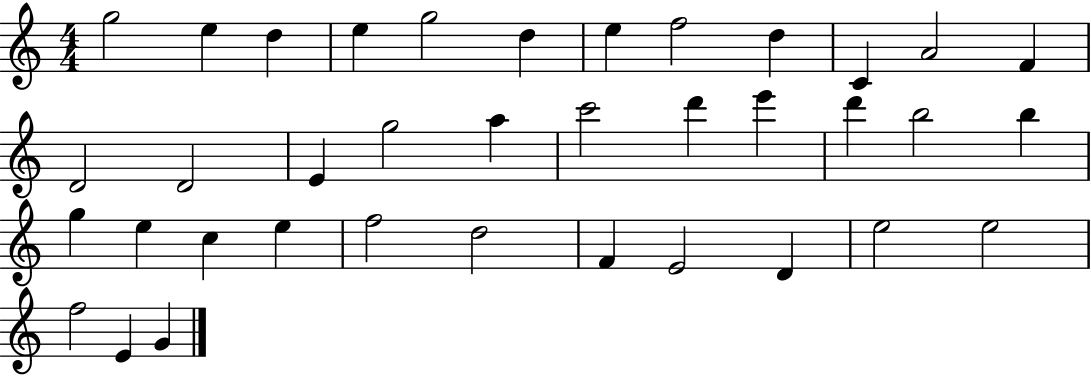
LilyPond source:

{
  \clef treble
  \numericTimeSignature
  \time 4/4
  \key c \major
  g''2 e''4 d''4 | e''4 g''2 d''4 | e''4 f''2 d''4 | c'4 a'2 f'4 | \break d'2 d'2 | e'4 g''2 a''4 | c'''2 d'''4 e'''4 | d'''4 b''2 b''4 | \break g''4 e''4 c''4 e''4 | f''2 d''2 | f'4 e'2 d'4 | e''2 e''2 | \break f''2 e'4 g'4 | \bar "|."
}